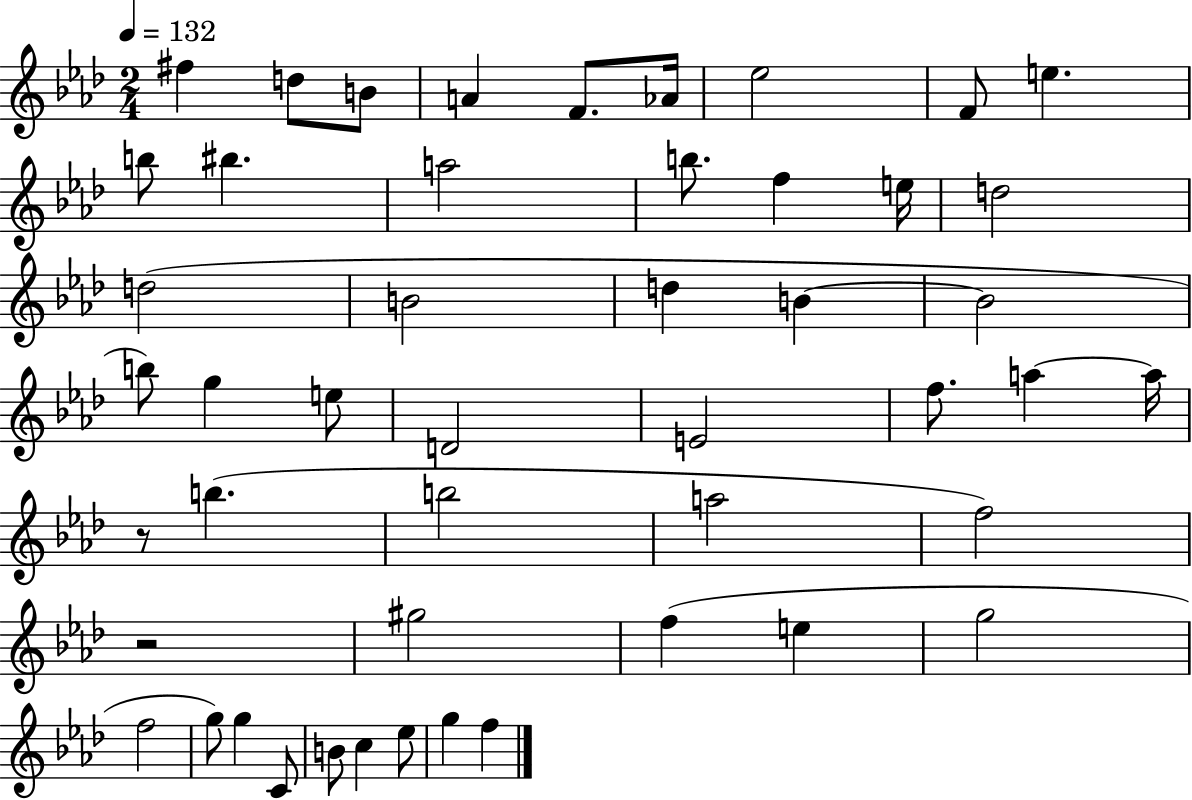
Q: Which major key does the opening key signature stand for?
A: Ab major